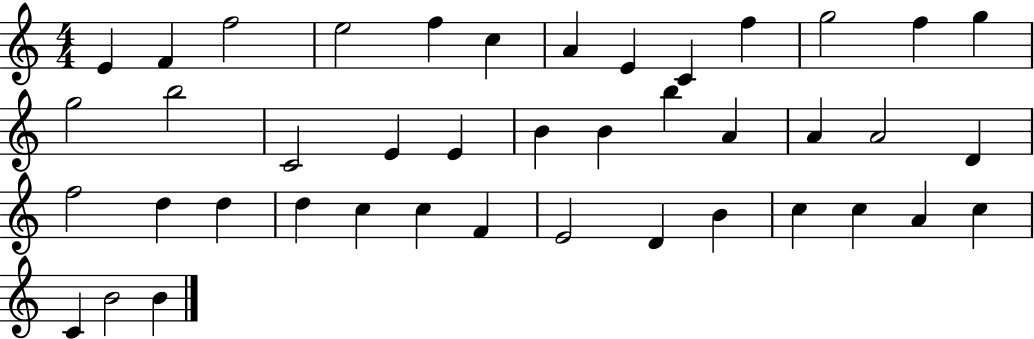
E4/q F4/q F5/h E5/h F5/q C5/q A4/q E4/q C4/q F5/q G5/h F5/q G5/q G5/h B5/h C4/h E4/q E4/q B4/q B4/q B5/q A4/q A4/q A4/h D4/q F5/h D5/q D5/q D5/q C5/q C5/q F4/q E4/h D4/q B4/q C5/q C5/q A4/q C5/q C4/q B4/h B4/q